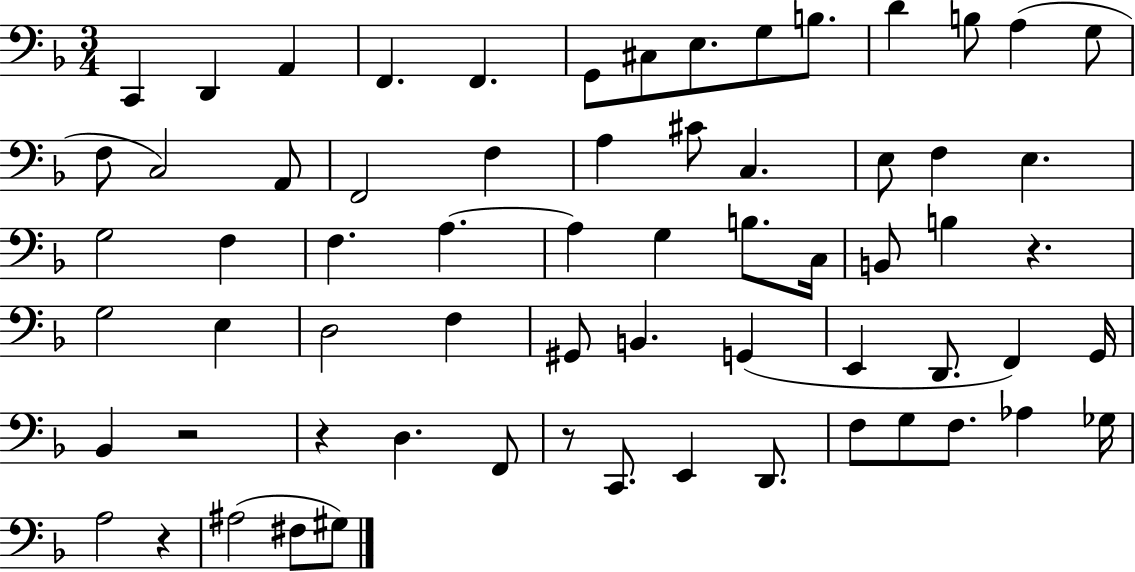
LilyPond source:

{
  \clef bass
  \numericTimeSignature
  \time 3/4
  \key f \major
  c,4 d,4 a,4 | f,4. f,4. | g,8 cis8 e8. g8 b8. | d'4 b8 a4( g8 | \break f8 c2) a,8 | f,2 f4 | a4 cis'8 c4. | e8 f4 e4. | \break g2 f4 | f4. a4.~ | a4 g4 b8. c16 | b,8 b4 r4. | \break g2 e4 | d2 f4 | gis,8 b,4. g,4( | e,4 d,8. f,4) g,16 | \break bes,4 r2 | r4 d4. f,8 | r8 c,8. e,4 d,8. | f8 g8 f8. aes4 ges16 | \break a2 r4 | ais2( fis8 gis8) | \bar "|."
}